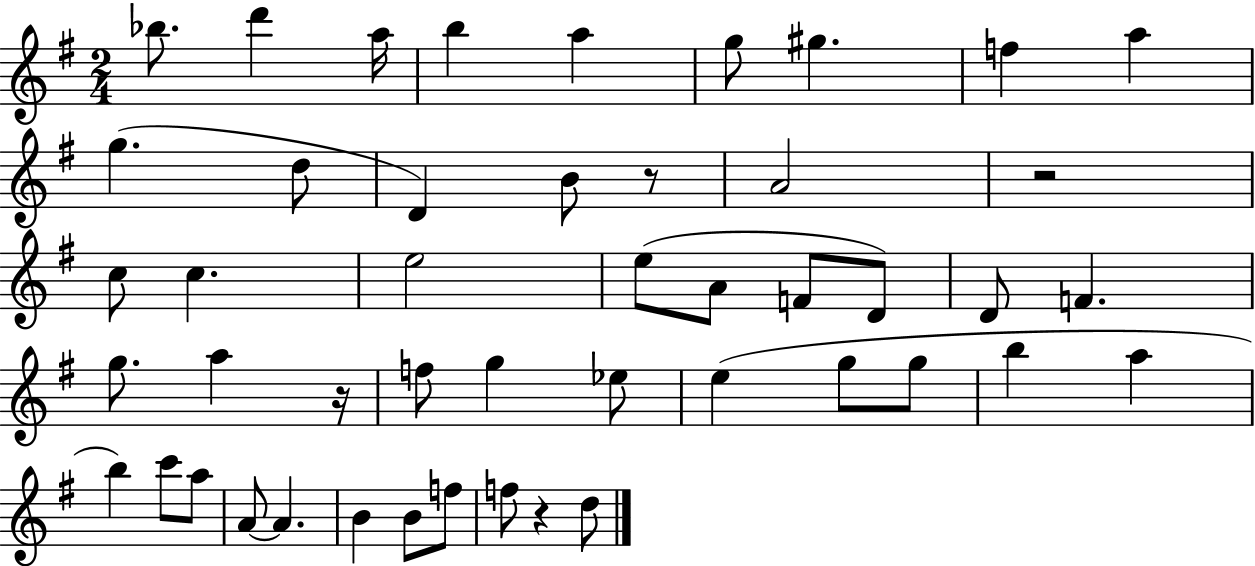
Bb5/e. D6/q A5/s B5/q A5/q G5/e G#5/q. F5/q A5/q G5/q. D5/e D4/q B4/e R/e A4/h R/h C5/e C5/q. E5/h E5/e A4/e F4/e D4/e D4/e F4/q. G5/e. A5/q R/s F5/e G5/q Eb5/e E5/q G5/e G5/e B5/q A5/q B5/q C6/e A5/e A4/e A4/q. B4/q B4/e F5/e F5/e R/q D5/e